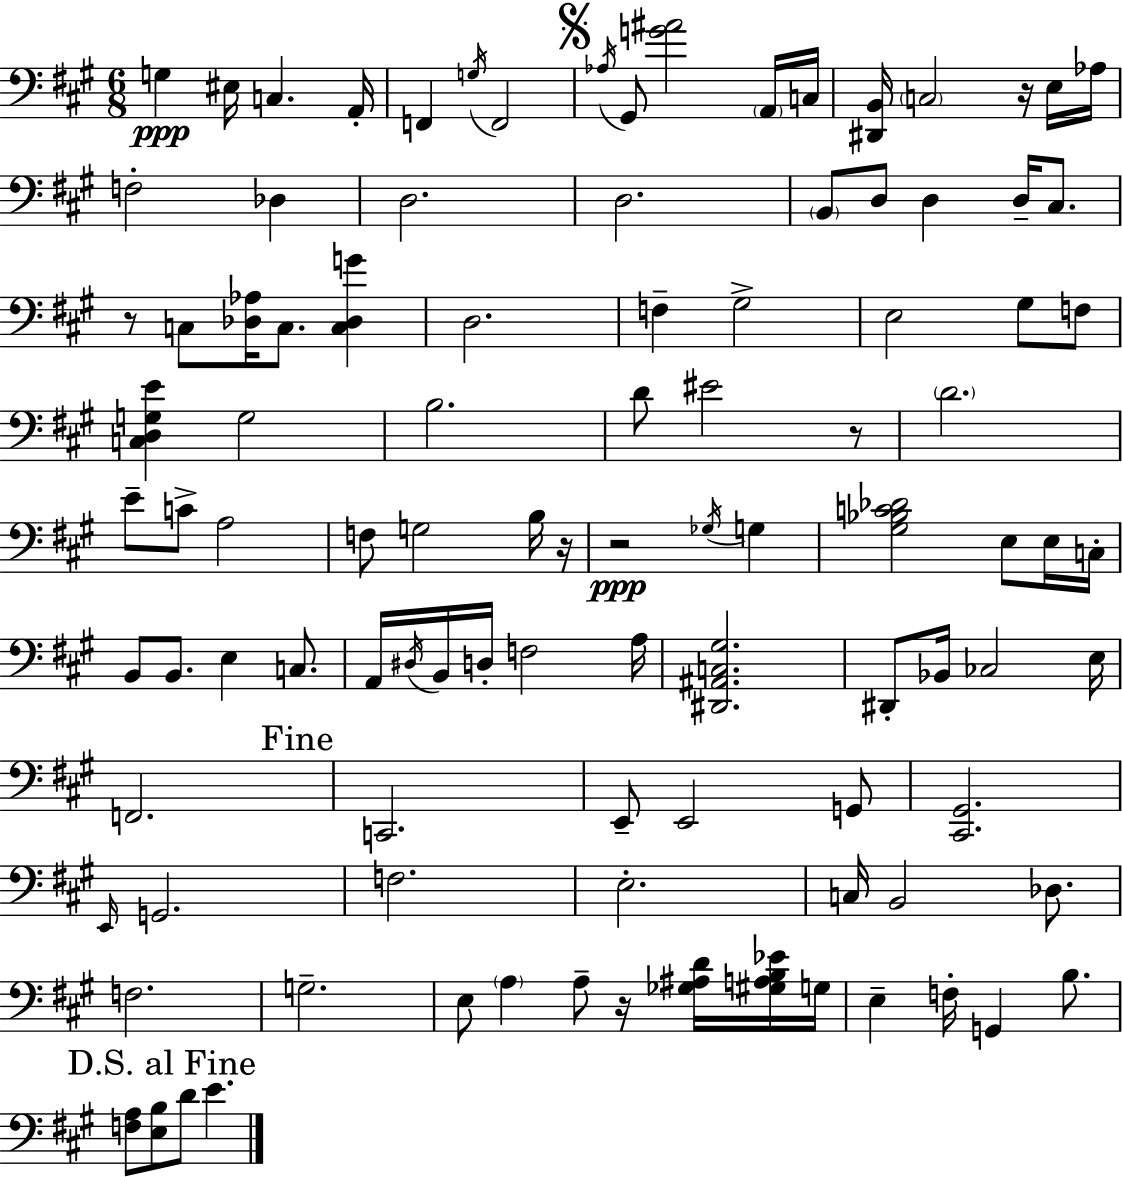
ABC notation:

X:1
T:
M:6/8
L:1/8
K:A clef=bass
!ppp!=G,2 ^E,/2 =C,3 .A,,/2 | =F,,2 {/=G,/2} =F,,4 !segno!| {/_A,/2} G,, [=G^A]4 =A,,/2 =C,/2 | [^D,,B,,]/2 =C,4 z/2 E,/2 _A,/2 |
.=F,4 _D,2 | D,6 | D,6 | B,, D, D,2 !tenuto!D,/2 C,3/2 |
z =C, [_D,_A,]/2 =C,3/2 [=C,_D,=G]2 | D,6 | !tenuto!=F,2 !accent!G,4 | E,4 G, =F, |
[=C,D,=G,E]2 =G,4 | B,6 | D ^E4 z | D6 |
!tenuto!E !accent!=C A,4 | =F, =G,4 B,/2 z/2 | !ppp!z4 {/_G,/2} =G,2 | [G,_B,=C_D]4 E, E,/2 .=C,/2 |
B,, B,,3/2 E,2 =C,3/2 | A,,/2 {/^D,/2} B,,/2 .=D,/2 =F,4 A,/2 | [^D,,^A,,=C,G,]6 | .^D,, _B,,/2 _C,4 E,/2 |
=F,,6 "^Fine"| =C,,6 | !tenuto!E,, E,,4 =G,, | [C,,G,,]6 |
{E,,/2} =G,,6 | =F,6 | .E,6 | =C,/2 B,,4 _D,3/2 |
=F,6 | !tenuto!=G,6 | E, A,2 !tenuto!A, z/2 [_G,^A,D]/2 [^G,=A,B,_E]/2 =G,/2 | !tenuto!E,2 .=F,/2 =G,,2 B,3/2 |
[=F,A,] [E,B,] D E3 "^D.S. al Fine"|]